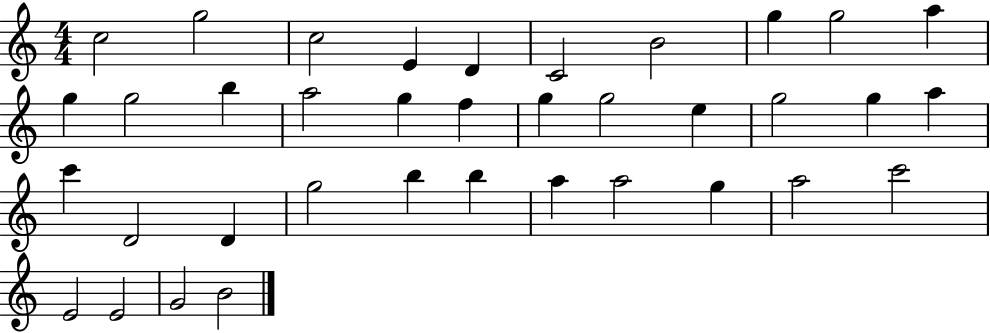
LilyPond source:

{
  \clef treble
  \numericTimeSignature
  \time 4/4
  \key c \major
  c''2 g''2 | c''2 e'4 d'4 | c'2 b'2 | g''4 g''2 a''4 | \break g''4 g''2 b''4 | a''2 g''4 f''4 | g''4 g''2 e''4 | g''2 g''4 a''4 | \break c'''4 d'2 d'4 | g''2 b''4 b''4 | a''4 a''2 g''4 | a''2 c'''2 | \break e'2 e'2 | g'2 b'2 | \bar "|."
}